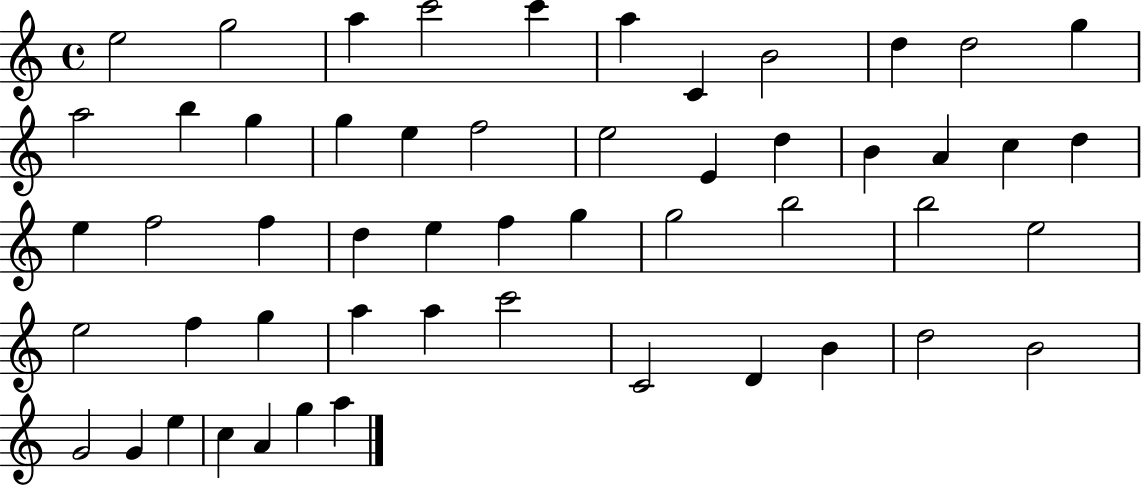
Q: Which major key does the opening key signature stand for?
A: C major